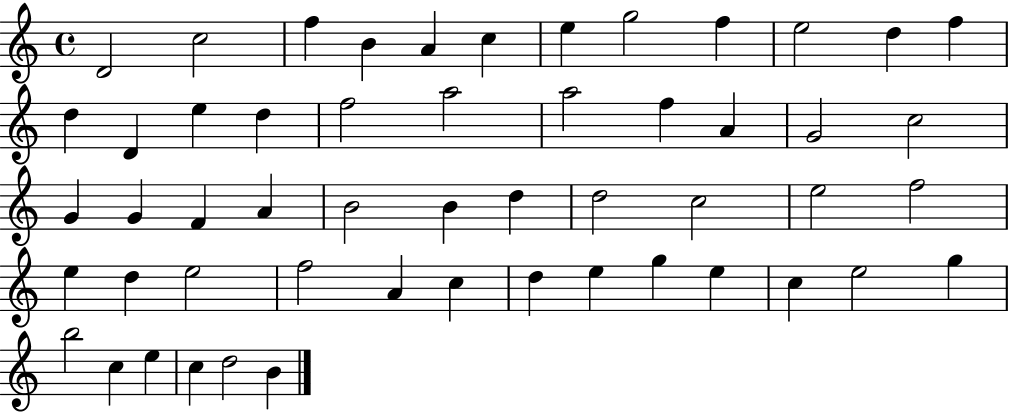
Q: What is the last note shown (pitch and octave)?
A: B4